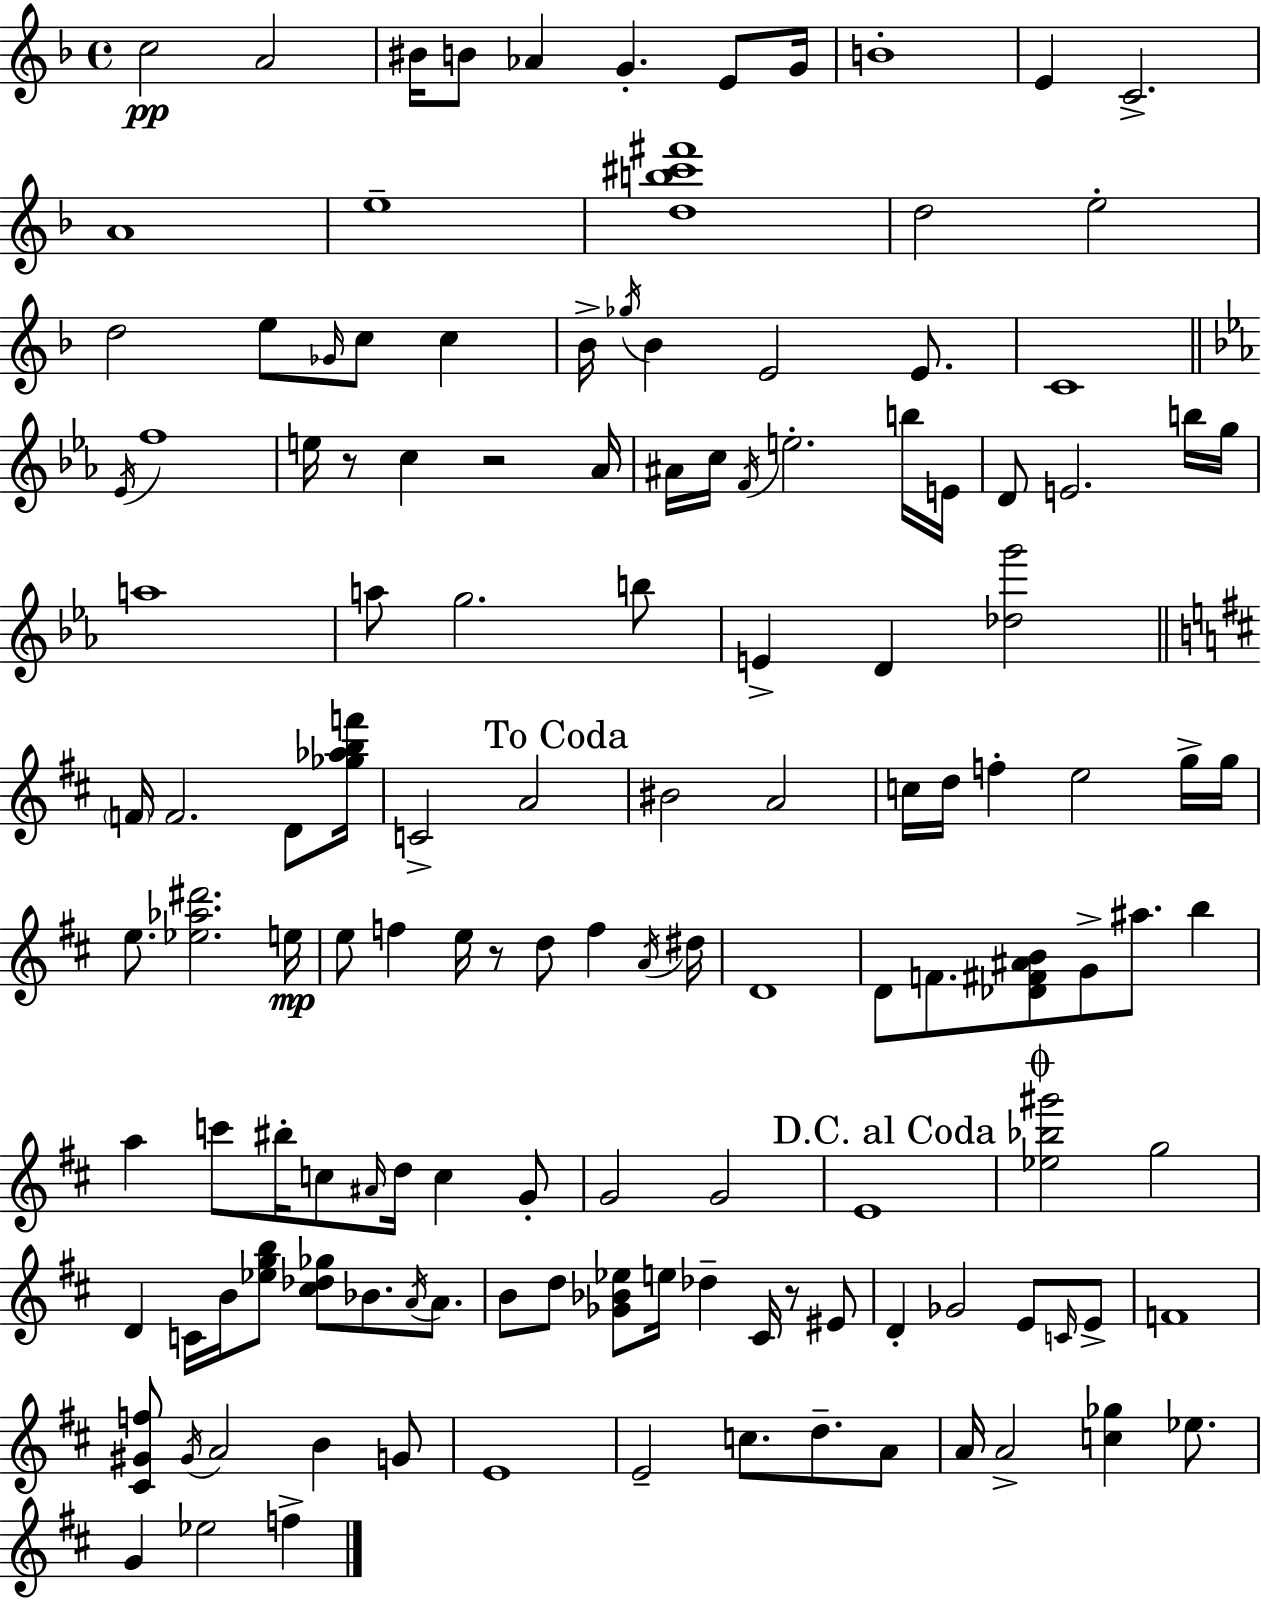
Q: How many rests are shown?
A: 4